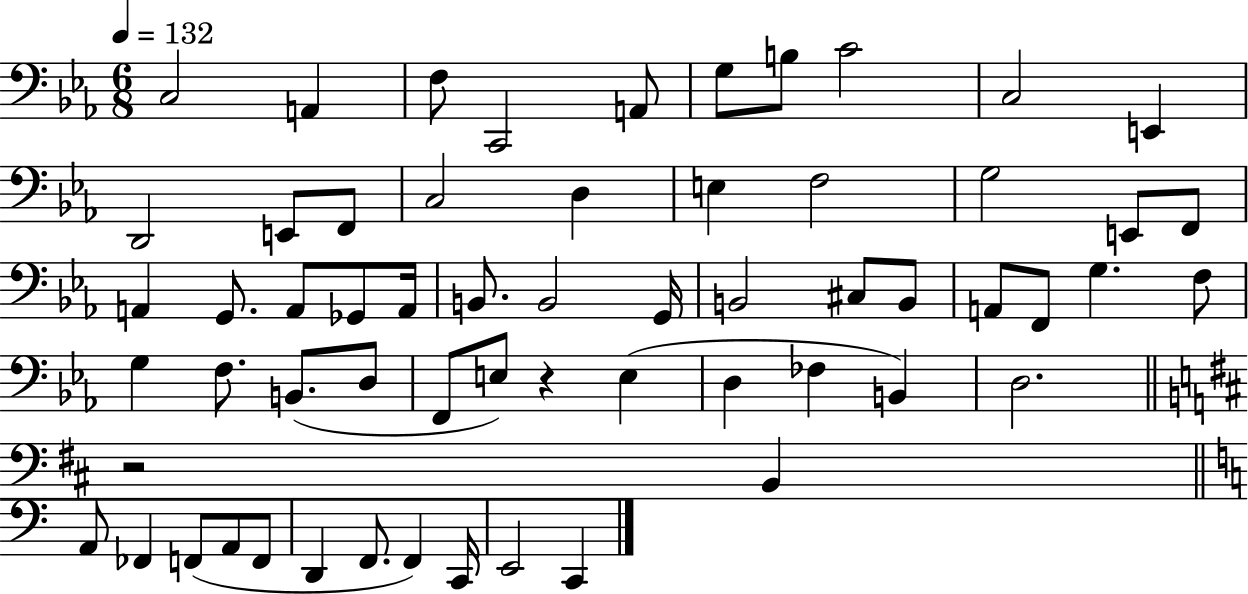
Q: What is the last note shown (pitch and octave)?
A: C2